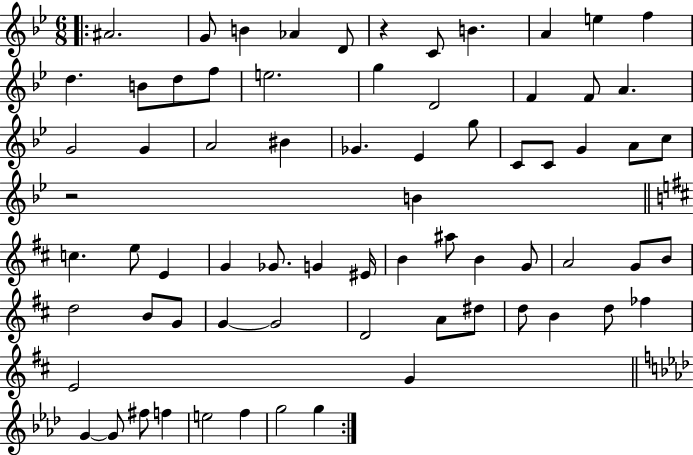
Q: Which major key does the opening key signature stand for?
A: Bb major